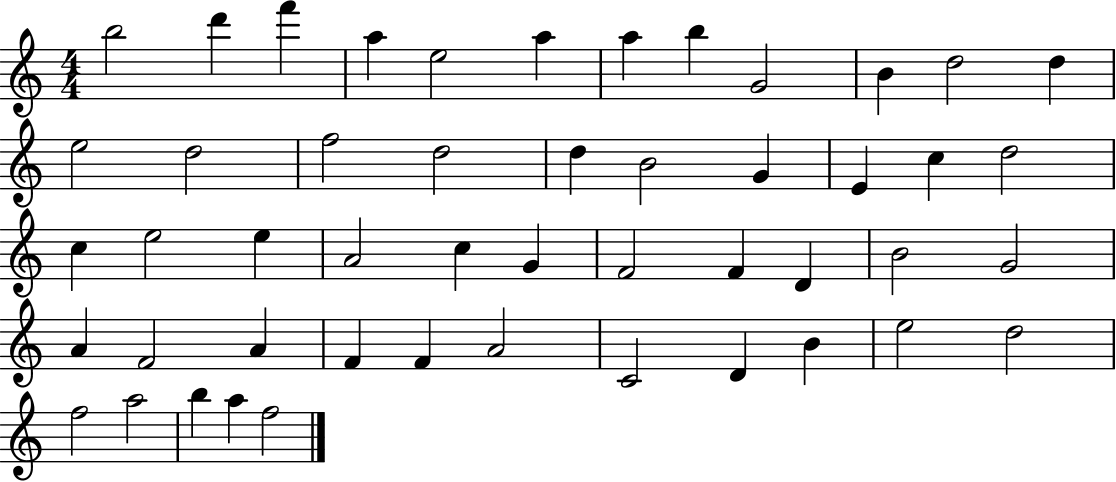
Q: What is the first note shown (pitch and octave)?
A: B5